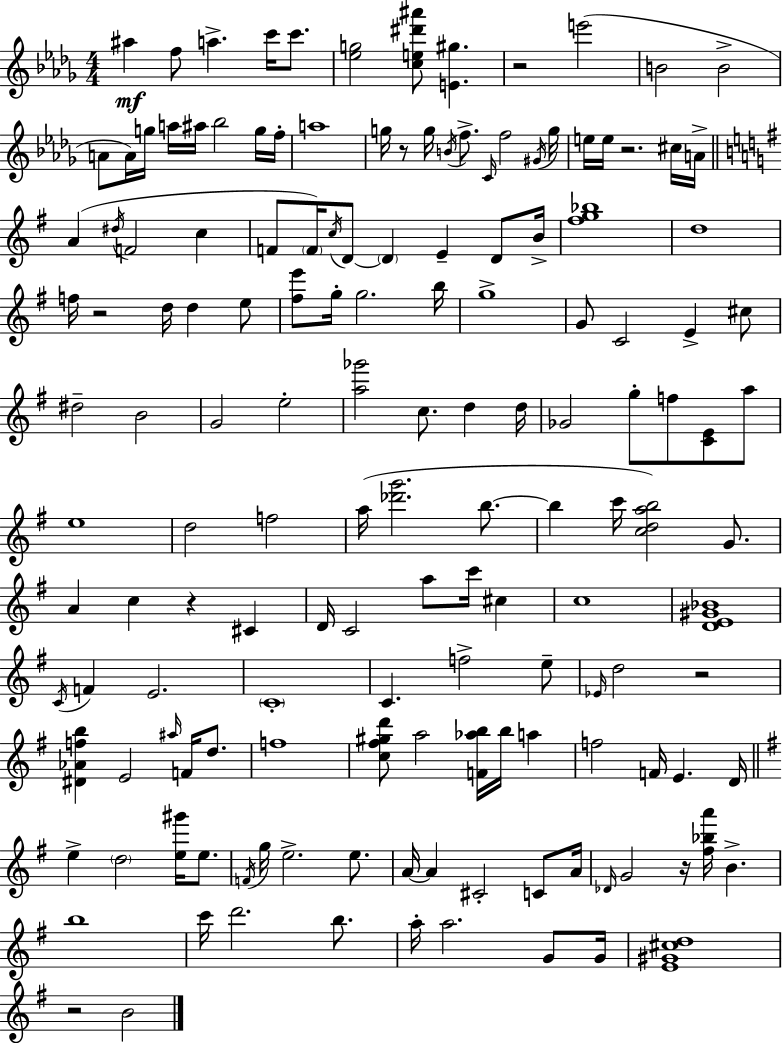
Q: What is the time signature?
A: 4/4